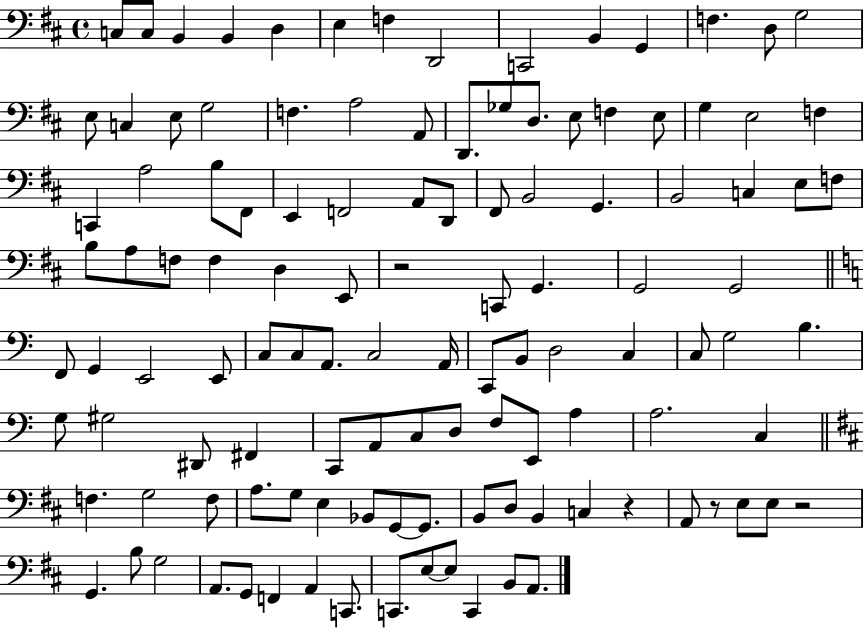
{
  \clef bass
  \time 4/4
  \defaultTimeSignature
  \key d \major
  c8 c8 b,4 b,4 d4 | e4 f4 d,2 | c,2 b,4 g,4 | f4. d8 g2 | \break e8 c4 e8 g2 | f4. a2 a,8 | d,8. ges8 d8. e8 f4 e8 | g4 e2 f4 | \break c,4 a2 b8 fis,8 | e,4 f,2 a,8 d,8 | fis,8 b,2 g,4. | b,2 c4 e8 f8 | \break b8 a8 f8 f4 d4 e,8 | r2 c,8 g,4. | g,2 g,2 | \bar "||" \break \key c \major f,8 g,4 e,2 e,8 | c8 c8 a,8. c2 a,16 | c,8 b,8 d2 c4 | c8 g2 b4. | \break g8 gis2 dis,8 fis,4 | c,8 a,8 c8 d8 f8 e,8 a4 | a2. c4 | \bar "||" \break \key d \major f4. g2 f8 | a8. g8 e4 bes,8 g,8~ g,8. | b,8 d8 b,4 c4 r4 | a,8 r8 e8 e8 r2 | \break g,4. b8 g2 | a,8. g,8 f,4 a,4 c,8. | c,8. e8~ e8 c,4 b,8 a,8. | \bar "|."
}